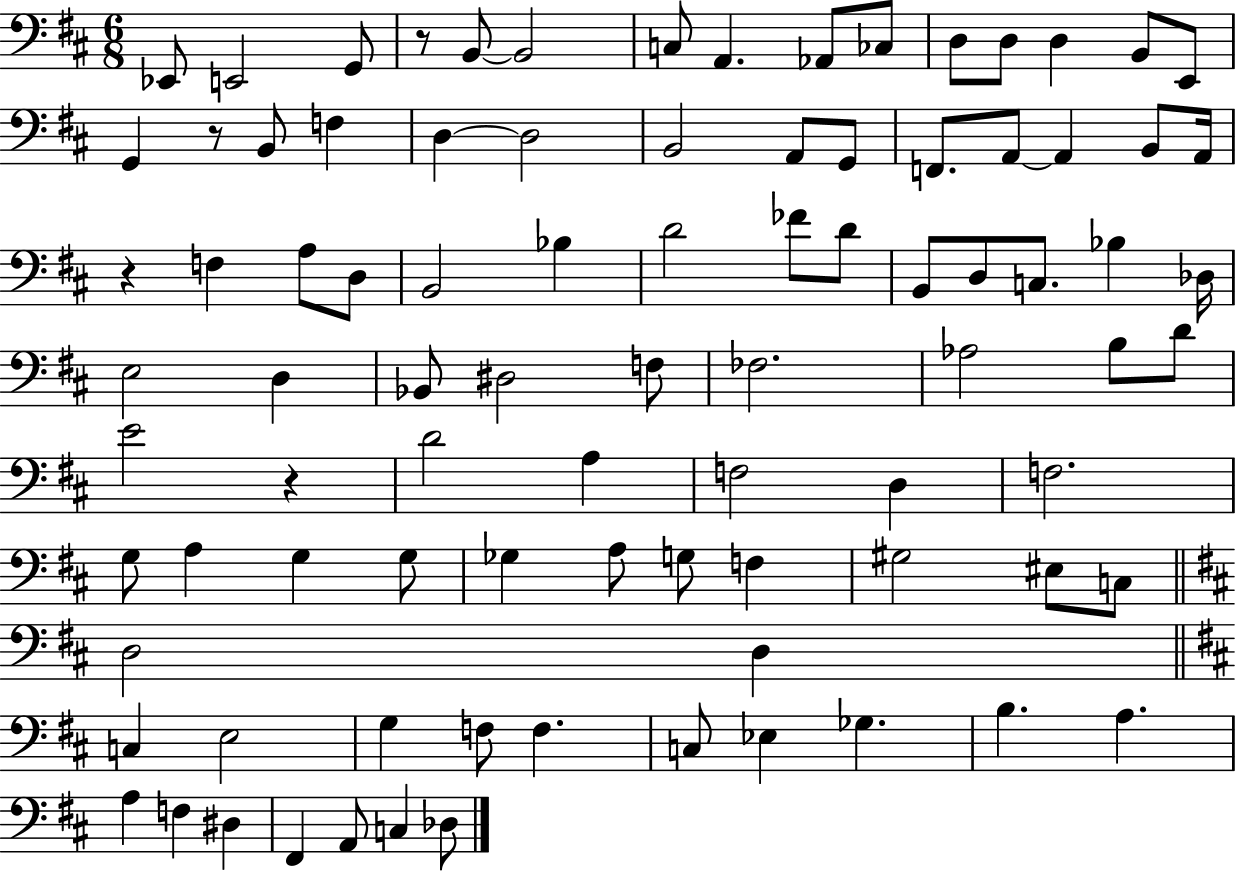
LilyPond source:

{
  \clef bass
  \numericTimeSignature
  \time 6/8
  \key d \major
  ees,8 e,2 g,8 | r8 b,8~ b,2 | c8 a,4. aes,8 ces8 | d8 d8 d4 b,8 e,8 | \break g,4 r8 b,8 f4 | d4~ d2 | b,2 a,8 g,8 | f,8. a,8~ a,4 b,8 a,16 | \break r4 f4 a8 d8 | b,2 bes4 | d'2 fes'8 d'8 | b,8 d8 c8. bes4 des16 | \break e2 d4 | bes,8 dis2 f8 | fes2. | aes2 b8 d'8 | \break e'2 r4 | d'2 a4 | f2 d4 | f2. | \break g8 a4 g4 g8 | ges4 a8 g8 f4 | gis2 eis8 c8 | \bar "||" \break \key d \major d2 d4 | \bar "||" \break \key d \major c4 e2 | g4 f8 f4. | c8 ees4 ges4. | b4. a4. | \break a4 f4 dis4 | fis,4 a,8 c4 des8 | \bar "|."
}